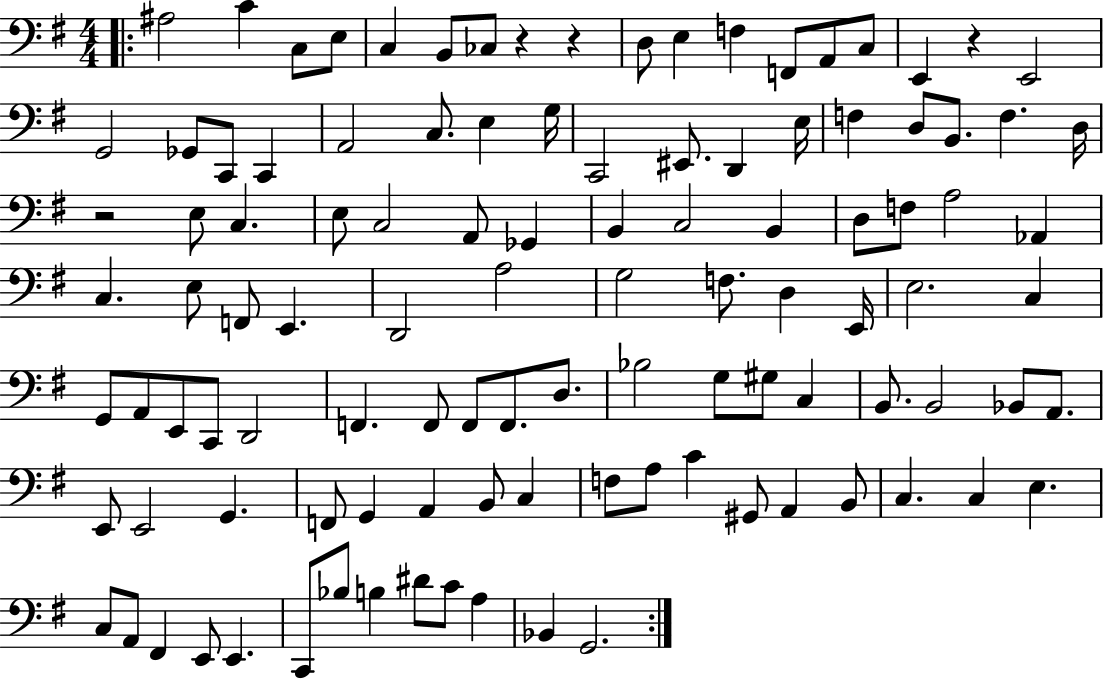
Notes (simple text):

A#3/h C4/q C3/e E3/e C3/q B2/e Cb3/e R/q R/q D3/e E3/q F3/q F2/e A2/e C3/e E2/q R/q E2/h G2/h Gb2/e C2/e C2/q A2/h C3/e. E3/q G3/s C2/h E#2/e. D2/q E3/s F3/q D3/e B2/e. F3/q. D3/s R/h E3/e C3/q. E3/e C3/h A2/e Gb2/q B2/q C3/h B2/q D3/e F3/e A3/h Ab2/q C3/q. E3/e F2/e E2/q. D2/h A3/h G3/h F3/e. D3/q E2/s E3/h. C3/q G2/e A2/e E2/e C2/e D2/h F2/q. F2/e F2/e F2/e. D3/e. Bb3/h G3/e G#3/e C3/q B2/e. B2/h Bb2/e A2/e. E2/e E2/h G2/q. F2/e G2/q A2/q B2/e C3/q F3/e A3/e C4/q G#2/e A2/q B2/e C3/q. C3/q E3/q. C3/e A2/e F#2/q E2/e E2/q. C2/e Bb3/e B3/q D#4/e C4/e A3/q Bb2/q G2/h.